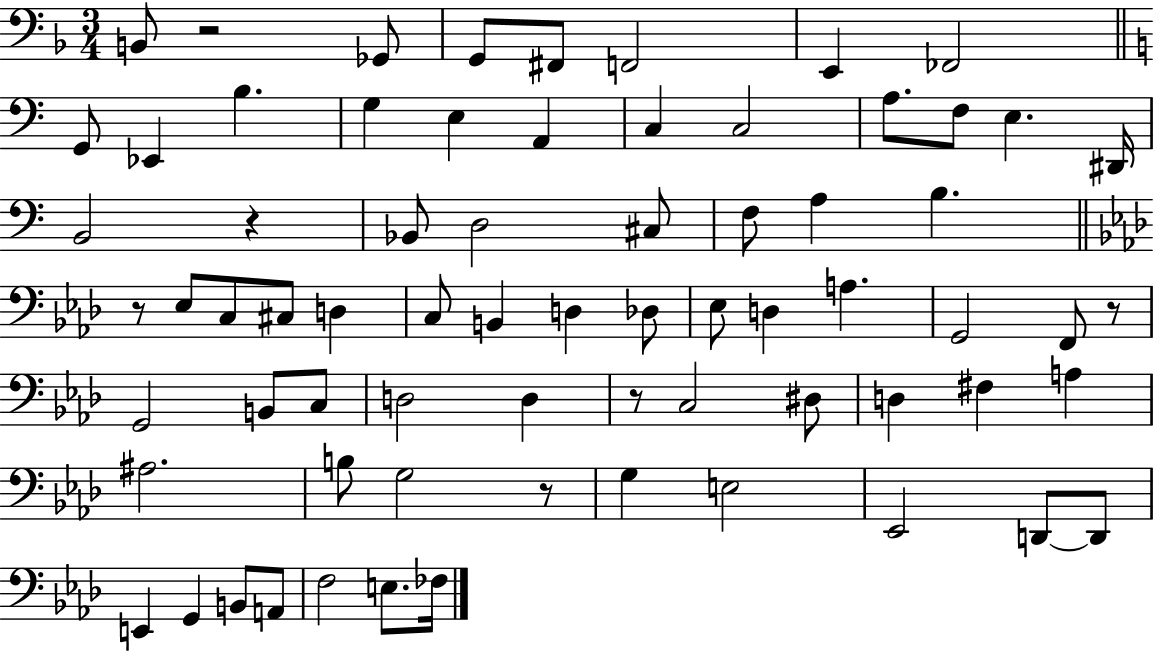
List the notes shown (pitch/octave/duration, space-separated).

B2/e R/h Gb2/e G2/e F#2/e F2/h E2/q Fb2/h G2/e Eb2/q B3/q. G3/q E3/q A2/q C3/q C3/h A3/e. F3/e E3/q. D#2/s B2/h R/q Bb2/e D3/h C#3/e F3/e A3/q B3/q. R/e Eb3/e C3/e C#3/e D3/q C3/e B2/q D3/q Db3/e Eb3/e D3/q A3/q. G2/h F2/e R/e G2/h B2/e C3/e D3/h D3/q R/e C3/h D#3/e D3/q F#3/q A3/q A#3/h. B3/e G3/h R/e G3/q E3/h Eb2/h D2/e D2/e E2/q G2/q B2/e A2/e F3/h E3/e. Fb3/s